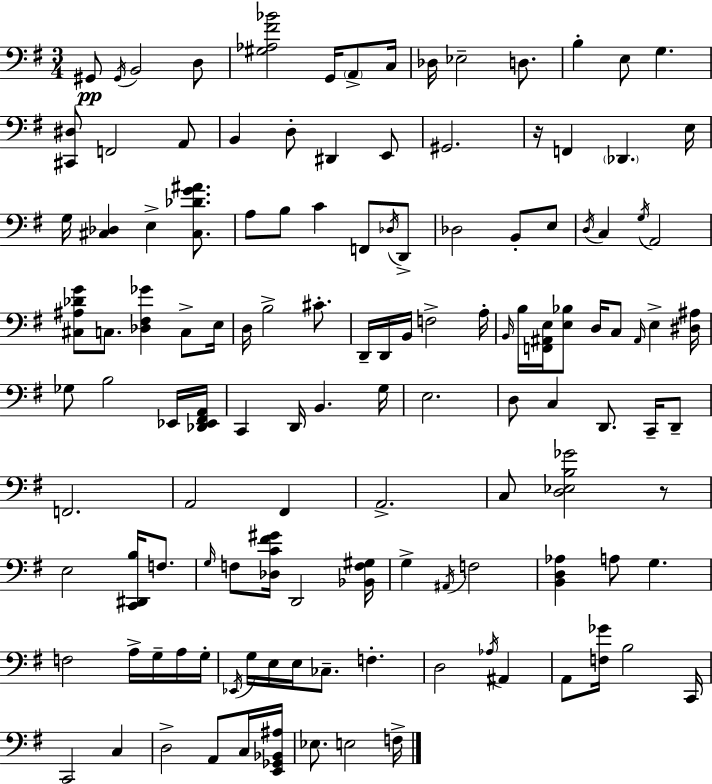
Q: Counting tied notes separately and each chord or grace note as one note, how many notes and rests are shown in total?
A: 127